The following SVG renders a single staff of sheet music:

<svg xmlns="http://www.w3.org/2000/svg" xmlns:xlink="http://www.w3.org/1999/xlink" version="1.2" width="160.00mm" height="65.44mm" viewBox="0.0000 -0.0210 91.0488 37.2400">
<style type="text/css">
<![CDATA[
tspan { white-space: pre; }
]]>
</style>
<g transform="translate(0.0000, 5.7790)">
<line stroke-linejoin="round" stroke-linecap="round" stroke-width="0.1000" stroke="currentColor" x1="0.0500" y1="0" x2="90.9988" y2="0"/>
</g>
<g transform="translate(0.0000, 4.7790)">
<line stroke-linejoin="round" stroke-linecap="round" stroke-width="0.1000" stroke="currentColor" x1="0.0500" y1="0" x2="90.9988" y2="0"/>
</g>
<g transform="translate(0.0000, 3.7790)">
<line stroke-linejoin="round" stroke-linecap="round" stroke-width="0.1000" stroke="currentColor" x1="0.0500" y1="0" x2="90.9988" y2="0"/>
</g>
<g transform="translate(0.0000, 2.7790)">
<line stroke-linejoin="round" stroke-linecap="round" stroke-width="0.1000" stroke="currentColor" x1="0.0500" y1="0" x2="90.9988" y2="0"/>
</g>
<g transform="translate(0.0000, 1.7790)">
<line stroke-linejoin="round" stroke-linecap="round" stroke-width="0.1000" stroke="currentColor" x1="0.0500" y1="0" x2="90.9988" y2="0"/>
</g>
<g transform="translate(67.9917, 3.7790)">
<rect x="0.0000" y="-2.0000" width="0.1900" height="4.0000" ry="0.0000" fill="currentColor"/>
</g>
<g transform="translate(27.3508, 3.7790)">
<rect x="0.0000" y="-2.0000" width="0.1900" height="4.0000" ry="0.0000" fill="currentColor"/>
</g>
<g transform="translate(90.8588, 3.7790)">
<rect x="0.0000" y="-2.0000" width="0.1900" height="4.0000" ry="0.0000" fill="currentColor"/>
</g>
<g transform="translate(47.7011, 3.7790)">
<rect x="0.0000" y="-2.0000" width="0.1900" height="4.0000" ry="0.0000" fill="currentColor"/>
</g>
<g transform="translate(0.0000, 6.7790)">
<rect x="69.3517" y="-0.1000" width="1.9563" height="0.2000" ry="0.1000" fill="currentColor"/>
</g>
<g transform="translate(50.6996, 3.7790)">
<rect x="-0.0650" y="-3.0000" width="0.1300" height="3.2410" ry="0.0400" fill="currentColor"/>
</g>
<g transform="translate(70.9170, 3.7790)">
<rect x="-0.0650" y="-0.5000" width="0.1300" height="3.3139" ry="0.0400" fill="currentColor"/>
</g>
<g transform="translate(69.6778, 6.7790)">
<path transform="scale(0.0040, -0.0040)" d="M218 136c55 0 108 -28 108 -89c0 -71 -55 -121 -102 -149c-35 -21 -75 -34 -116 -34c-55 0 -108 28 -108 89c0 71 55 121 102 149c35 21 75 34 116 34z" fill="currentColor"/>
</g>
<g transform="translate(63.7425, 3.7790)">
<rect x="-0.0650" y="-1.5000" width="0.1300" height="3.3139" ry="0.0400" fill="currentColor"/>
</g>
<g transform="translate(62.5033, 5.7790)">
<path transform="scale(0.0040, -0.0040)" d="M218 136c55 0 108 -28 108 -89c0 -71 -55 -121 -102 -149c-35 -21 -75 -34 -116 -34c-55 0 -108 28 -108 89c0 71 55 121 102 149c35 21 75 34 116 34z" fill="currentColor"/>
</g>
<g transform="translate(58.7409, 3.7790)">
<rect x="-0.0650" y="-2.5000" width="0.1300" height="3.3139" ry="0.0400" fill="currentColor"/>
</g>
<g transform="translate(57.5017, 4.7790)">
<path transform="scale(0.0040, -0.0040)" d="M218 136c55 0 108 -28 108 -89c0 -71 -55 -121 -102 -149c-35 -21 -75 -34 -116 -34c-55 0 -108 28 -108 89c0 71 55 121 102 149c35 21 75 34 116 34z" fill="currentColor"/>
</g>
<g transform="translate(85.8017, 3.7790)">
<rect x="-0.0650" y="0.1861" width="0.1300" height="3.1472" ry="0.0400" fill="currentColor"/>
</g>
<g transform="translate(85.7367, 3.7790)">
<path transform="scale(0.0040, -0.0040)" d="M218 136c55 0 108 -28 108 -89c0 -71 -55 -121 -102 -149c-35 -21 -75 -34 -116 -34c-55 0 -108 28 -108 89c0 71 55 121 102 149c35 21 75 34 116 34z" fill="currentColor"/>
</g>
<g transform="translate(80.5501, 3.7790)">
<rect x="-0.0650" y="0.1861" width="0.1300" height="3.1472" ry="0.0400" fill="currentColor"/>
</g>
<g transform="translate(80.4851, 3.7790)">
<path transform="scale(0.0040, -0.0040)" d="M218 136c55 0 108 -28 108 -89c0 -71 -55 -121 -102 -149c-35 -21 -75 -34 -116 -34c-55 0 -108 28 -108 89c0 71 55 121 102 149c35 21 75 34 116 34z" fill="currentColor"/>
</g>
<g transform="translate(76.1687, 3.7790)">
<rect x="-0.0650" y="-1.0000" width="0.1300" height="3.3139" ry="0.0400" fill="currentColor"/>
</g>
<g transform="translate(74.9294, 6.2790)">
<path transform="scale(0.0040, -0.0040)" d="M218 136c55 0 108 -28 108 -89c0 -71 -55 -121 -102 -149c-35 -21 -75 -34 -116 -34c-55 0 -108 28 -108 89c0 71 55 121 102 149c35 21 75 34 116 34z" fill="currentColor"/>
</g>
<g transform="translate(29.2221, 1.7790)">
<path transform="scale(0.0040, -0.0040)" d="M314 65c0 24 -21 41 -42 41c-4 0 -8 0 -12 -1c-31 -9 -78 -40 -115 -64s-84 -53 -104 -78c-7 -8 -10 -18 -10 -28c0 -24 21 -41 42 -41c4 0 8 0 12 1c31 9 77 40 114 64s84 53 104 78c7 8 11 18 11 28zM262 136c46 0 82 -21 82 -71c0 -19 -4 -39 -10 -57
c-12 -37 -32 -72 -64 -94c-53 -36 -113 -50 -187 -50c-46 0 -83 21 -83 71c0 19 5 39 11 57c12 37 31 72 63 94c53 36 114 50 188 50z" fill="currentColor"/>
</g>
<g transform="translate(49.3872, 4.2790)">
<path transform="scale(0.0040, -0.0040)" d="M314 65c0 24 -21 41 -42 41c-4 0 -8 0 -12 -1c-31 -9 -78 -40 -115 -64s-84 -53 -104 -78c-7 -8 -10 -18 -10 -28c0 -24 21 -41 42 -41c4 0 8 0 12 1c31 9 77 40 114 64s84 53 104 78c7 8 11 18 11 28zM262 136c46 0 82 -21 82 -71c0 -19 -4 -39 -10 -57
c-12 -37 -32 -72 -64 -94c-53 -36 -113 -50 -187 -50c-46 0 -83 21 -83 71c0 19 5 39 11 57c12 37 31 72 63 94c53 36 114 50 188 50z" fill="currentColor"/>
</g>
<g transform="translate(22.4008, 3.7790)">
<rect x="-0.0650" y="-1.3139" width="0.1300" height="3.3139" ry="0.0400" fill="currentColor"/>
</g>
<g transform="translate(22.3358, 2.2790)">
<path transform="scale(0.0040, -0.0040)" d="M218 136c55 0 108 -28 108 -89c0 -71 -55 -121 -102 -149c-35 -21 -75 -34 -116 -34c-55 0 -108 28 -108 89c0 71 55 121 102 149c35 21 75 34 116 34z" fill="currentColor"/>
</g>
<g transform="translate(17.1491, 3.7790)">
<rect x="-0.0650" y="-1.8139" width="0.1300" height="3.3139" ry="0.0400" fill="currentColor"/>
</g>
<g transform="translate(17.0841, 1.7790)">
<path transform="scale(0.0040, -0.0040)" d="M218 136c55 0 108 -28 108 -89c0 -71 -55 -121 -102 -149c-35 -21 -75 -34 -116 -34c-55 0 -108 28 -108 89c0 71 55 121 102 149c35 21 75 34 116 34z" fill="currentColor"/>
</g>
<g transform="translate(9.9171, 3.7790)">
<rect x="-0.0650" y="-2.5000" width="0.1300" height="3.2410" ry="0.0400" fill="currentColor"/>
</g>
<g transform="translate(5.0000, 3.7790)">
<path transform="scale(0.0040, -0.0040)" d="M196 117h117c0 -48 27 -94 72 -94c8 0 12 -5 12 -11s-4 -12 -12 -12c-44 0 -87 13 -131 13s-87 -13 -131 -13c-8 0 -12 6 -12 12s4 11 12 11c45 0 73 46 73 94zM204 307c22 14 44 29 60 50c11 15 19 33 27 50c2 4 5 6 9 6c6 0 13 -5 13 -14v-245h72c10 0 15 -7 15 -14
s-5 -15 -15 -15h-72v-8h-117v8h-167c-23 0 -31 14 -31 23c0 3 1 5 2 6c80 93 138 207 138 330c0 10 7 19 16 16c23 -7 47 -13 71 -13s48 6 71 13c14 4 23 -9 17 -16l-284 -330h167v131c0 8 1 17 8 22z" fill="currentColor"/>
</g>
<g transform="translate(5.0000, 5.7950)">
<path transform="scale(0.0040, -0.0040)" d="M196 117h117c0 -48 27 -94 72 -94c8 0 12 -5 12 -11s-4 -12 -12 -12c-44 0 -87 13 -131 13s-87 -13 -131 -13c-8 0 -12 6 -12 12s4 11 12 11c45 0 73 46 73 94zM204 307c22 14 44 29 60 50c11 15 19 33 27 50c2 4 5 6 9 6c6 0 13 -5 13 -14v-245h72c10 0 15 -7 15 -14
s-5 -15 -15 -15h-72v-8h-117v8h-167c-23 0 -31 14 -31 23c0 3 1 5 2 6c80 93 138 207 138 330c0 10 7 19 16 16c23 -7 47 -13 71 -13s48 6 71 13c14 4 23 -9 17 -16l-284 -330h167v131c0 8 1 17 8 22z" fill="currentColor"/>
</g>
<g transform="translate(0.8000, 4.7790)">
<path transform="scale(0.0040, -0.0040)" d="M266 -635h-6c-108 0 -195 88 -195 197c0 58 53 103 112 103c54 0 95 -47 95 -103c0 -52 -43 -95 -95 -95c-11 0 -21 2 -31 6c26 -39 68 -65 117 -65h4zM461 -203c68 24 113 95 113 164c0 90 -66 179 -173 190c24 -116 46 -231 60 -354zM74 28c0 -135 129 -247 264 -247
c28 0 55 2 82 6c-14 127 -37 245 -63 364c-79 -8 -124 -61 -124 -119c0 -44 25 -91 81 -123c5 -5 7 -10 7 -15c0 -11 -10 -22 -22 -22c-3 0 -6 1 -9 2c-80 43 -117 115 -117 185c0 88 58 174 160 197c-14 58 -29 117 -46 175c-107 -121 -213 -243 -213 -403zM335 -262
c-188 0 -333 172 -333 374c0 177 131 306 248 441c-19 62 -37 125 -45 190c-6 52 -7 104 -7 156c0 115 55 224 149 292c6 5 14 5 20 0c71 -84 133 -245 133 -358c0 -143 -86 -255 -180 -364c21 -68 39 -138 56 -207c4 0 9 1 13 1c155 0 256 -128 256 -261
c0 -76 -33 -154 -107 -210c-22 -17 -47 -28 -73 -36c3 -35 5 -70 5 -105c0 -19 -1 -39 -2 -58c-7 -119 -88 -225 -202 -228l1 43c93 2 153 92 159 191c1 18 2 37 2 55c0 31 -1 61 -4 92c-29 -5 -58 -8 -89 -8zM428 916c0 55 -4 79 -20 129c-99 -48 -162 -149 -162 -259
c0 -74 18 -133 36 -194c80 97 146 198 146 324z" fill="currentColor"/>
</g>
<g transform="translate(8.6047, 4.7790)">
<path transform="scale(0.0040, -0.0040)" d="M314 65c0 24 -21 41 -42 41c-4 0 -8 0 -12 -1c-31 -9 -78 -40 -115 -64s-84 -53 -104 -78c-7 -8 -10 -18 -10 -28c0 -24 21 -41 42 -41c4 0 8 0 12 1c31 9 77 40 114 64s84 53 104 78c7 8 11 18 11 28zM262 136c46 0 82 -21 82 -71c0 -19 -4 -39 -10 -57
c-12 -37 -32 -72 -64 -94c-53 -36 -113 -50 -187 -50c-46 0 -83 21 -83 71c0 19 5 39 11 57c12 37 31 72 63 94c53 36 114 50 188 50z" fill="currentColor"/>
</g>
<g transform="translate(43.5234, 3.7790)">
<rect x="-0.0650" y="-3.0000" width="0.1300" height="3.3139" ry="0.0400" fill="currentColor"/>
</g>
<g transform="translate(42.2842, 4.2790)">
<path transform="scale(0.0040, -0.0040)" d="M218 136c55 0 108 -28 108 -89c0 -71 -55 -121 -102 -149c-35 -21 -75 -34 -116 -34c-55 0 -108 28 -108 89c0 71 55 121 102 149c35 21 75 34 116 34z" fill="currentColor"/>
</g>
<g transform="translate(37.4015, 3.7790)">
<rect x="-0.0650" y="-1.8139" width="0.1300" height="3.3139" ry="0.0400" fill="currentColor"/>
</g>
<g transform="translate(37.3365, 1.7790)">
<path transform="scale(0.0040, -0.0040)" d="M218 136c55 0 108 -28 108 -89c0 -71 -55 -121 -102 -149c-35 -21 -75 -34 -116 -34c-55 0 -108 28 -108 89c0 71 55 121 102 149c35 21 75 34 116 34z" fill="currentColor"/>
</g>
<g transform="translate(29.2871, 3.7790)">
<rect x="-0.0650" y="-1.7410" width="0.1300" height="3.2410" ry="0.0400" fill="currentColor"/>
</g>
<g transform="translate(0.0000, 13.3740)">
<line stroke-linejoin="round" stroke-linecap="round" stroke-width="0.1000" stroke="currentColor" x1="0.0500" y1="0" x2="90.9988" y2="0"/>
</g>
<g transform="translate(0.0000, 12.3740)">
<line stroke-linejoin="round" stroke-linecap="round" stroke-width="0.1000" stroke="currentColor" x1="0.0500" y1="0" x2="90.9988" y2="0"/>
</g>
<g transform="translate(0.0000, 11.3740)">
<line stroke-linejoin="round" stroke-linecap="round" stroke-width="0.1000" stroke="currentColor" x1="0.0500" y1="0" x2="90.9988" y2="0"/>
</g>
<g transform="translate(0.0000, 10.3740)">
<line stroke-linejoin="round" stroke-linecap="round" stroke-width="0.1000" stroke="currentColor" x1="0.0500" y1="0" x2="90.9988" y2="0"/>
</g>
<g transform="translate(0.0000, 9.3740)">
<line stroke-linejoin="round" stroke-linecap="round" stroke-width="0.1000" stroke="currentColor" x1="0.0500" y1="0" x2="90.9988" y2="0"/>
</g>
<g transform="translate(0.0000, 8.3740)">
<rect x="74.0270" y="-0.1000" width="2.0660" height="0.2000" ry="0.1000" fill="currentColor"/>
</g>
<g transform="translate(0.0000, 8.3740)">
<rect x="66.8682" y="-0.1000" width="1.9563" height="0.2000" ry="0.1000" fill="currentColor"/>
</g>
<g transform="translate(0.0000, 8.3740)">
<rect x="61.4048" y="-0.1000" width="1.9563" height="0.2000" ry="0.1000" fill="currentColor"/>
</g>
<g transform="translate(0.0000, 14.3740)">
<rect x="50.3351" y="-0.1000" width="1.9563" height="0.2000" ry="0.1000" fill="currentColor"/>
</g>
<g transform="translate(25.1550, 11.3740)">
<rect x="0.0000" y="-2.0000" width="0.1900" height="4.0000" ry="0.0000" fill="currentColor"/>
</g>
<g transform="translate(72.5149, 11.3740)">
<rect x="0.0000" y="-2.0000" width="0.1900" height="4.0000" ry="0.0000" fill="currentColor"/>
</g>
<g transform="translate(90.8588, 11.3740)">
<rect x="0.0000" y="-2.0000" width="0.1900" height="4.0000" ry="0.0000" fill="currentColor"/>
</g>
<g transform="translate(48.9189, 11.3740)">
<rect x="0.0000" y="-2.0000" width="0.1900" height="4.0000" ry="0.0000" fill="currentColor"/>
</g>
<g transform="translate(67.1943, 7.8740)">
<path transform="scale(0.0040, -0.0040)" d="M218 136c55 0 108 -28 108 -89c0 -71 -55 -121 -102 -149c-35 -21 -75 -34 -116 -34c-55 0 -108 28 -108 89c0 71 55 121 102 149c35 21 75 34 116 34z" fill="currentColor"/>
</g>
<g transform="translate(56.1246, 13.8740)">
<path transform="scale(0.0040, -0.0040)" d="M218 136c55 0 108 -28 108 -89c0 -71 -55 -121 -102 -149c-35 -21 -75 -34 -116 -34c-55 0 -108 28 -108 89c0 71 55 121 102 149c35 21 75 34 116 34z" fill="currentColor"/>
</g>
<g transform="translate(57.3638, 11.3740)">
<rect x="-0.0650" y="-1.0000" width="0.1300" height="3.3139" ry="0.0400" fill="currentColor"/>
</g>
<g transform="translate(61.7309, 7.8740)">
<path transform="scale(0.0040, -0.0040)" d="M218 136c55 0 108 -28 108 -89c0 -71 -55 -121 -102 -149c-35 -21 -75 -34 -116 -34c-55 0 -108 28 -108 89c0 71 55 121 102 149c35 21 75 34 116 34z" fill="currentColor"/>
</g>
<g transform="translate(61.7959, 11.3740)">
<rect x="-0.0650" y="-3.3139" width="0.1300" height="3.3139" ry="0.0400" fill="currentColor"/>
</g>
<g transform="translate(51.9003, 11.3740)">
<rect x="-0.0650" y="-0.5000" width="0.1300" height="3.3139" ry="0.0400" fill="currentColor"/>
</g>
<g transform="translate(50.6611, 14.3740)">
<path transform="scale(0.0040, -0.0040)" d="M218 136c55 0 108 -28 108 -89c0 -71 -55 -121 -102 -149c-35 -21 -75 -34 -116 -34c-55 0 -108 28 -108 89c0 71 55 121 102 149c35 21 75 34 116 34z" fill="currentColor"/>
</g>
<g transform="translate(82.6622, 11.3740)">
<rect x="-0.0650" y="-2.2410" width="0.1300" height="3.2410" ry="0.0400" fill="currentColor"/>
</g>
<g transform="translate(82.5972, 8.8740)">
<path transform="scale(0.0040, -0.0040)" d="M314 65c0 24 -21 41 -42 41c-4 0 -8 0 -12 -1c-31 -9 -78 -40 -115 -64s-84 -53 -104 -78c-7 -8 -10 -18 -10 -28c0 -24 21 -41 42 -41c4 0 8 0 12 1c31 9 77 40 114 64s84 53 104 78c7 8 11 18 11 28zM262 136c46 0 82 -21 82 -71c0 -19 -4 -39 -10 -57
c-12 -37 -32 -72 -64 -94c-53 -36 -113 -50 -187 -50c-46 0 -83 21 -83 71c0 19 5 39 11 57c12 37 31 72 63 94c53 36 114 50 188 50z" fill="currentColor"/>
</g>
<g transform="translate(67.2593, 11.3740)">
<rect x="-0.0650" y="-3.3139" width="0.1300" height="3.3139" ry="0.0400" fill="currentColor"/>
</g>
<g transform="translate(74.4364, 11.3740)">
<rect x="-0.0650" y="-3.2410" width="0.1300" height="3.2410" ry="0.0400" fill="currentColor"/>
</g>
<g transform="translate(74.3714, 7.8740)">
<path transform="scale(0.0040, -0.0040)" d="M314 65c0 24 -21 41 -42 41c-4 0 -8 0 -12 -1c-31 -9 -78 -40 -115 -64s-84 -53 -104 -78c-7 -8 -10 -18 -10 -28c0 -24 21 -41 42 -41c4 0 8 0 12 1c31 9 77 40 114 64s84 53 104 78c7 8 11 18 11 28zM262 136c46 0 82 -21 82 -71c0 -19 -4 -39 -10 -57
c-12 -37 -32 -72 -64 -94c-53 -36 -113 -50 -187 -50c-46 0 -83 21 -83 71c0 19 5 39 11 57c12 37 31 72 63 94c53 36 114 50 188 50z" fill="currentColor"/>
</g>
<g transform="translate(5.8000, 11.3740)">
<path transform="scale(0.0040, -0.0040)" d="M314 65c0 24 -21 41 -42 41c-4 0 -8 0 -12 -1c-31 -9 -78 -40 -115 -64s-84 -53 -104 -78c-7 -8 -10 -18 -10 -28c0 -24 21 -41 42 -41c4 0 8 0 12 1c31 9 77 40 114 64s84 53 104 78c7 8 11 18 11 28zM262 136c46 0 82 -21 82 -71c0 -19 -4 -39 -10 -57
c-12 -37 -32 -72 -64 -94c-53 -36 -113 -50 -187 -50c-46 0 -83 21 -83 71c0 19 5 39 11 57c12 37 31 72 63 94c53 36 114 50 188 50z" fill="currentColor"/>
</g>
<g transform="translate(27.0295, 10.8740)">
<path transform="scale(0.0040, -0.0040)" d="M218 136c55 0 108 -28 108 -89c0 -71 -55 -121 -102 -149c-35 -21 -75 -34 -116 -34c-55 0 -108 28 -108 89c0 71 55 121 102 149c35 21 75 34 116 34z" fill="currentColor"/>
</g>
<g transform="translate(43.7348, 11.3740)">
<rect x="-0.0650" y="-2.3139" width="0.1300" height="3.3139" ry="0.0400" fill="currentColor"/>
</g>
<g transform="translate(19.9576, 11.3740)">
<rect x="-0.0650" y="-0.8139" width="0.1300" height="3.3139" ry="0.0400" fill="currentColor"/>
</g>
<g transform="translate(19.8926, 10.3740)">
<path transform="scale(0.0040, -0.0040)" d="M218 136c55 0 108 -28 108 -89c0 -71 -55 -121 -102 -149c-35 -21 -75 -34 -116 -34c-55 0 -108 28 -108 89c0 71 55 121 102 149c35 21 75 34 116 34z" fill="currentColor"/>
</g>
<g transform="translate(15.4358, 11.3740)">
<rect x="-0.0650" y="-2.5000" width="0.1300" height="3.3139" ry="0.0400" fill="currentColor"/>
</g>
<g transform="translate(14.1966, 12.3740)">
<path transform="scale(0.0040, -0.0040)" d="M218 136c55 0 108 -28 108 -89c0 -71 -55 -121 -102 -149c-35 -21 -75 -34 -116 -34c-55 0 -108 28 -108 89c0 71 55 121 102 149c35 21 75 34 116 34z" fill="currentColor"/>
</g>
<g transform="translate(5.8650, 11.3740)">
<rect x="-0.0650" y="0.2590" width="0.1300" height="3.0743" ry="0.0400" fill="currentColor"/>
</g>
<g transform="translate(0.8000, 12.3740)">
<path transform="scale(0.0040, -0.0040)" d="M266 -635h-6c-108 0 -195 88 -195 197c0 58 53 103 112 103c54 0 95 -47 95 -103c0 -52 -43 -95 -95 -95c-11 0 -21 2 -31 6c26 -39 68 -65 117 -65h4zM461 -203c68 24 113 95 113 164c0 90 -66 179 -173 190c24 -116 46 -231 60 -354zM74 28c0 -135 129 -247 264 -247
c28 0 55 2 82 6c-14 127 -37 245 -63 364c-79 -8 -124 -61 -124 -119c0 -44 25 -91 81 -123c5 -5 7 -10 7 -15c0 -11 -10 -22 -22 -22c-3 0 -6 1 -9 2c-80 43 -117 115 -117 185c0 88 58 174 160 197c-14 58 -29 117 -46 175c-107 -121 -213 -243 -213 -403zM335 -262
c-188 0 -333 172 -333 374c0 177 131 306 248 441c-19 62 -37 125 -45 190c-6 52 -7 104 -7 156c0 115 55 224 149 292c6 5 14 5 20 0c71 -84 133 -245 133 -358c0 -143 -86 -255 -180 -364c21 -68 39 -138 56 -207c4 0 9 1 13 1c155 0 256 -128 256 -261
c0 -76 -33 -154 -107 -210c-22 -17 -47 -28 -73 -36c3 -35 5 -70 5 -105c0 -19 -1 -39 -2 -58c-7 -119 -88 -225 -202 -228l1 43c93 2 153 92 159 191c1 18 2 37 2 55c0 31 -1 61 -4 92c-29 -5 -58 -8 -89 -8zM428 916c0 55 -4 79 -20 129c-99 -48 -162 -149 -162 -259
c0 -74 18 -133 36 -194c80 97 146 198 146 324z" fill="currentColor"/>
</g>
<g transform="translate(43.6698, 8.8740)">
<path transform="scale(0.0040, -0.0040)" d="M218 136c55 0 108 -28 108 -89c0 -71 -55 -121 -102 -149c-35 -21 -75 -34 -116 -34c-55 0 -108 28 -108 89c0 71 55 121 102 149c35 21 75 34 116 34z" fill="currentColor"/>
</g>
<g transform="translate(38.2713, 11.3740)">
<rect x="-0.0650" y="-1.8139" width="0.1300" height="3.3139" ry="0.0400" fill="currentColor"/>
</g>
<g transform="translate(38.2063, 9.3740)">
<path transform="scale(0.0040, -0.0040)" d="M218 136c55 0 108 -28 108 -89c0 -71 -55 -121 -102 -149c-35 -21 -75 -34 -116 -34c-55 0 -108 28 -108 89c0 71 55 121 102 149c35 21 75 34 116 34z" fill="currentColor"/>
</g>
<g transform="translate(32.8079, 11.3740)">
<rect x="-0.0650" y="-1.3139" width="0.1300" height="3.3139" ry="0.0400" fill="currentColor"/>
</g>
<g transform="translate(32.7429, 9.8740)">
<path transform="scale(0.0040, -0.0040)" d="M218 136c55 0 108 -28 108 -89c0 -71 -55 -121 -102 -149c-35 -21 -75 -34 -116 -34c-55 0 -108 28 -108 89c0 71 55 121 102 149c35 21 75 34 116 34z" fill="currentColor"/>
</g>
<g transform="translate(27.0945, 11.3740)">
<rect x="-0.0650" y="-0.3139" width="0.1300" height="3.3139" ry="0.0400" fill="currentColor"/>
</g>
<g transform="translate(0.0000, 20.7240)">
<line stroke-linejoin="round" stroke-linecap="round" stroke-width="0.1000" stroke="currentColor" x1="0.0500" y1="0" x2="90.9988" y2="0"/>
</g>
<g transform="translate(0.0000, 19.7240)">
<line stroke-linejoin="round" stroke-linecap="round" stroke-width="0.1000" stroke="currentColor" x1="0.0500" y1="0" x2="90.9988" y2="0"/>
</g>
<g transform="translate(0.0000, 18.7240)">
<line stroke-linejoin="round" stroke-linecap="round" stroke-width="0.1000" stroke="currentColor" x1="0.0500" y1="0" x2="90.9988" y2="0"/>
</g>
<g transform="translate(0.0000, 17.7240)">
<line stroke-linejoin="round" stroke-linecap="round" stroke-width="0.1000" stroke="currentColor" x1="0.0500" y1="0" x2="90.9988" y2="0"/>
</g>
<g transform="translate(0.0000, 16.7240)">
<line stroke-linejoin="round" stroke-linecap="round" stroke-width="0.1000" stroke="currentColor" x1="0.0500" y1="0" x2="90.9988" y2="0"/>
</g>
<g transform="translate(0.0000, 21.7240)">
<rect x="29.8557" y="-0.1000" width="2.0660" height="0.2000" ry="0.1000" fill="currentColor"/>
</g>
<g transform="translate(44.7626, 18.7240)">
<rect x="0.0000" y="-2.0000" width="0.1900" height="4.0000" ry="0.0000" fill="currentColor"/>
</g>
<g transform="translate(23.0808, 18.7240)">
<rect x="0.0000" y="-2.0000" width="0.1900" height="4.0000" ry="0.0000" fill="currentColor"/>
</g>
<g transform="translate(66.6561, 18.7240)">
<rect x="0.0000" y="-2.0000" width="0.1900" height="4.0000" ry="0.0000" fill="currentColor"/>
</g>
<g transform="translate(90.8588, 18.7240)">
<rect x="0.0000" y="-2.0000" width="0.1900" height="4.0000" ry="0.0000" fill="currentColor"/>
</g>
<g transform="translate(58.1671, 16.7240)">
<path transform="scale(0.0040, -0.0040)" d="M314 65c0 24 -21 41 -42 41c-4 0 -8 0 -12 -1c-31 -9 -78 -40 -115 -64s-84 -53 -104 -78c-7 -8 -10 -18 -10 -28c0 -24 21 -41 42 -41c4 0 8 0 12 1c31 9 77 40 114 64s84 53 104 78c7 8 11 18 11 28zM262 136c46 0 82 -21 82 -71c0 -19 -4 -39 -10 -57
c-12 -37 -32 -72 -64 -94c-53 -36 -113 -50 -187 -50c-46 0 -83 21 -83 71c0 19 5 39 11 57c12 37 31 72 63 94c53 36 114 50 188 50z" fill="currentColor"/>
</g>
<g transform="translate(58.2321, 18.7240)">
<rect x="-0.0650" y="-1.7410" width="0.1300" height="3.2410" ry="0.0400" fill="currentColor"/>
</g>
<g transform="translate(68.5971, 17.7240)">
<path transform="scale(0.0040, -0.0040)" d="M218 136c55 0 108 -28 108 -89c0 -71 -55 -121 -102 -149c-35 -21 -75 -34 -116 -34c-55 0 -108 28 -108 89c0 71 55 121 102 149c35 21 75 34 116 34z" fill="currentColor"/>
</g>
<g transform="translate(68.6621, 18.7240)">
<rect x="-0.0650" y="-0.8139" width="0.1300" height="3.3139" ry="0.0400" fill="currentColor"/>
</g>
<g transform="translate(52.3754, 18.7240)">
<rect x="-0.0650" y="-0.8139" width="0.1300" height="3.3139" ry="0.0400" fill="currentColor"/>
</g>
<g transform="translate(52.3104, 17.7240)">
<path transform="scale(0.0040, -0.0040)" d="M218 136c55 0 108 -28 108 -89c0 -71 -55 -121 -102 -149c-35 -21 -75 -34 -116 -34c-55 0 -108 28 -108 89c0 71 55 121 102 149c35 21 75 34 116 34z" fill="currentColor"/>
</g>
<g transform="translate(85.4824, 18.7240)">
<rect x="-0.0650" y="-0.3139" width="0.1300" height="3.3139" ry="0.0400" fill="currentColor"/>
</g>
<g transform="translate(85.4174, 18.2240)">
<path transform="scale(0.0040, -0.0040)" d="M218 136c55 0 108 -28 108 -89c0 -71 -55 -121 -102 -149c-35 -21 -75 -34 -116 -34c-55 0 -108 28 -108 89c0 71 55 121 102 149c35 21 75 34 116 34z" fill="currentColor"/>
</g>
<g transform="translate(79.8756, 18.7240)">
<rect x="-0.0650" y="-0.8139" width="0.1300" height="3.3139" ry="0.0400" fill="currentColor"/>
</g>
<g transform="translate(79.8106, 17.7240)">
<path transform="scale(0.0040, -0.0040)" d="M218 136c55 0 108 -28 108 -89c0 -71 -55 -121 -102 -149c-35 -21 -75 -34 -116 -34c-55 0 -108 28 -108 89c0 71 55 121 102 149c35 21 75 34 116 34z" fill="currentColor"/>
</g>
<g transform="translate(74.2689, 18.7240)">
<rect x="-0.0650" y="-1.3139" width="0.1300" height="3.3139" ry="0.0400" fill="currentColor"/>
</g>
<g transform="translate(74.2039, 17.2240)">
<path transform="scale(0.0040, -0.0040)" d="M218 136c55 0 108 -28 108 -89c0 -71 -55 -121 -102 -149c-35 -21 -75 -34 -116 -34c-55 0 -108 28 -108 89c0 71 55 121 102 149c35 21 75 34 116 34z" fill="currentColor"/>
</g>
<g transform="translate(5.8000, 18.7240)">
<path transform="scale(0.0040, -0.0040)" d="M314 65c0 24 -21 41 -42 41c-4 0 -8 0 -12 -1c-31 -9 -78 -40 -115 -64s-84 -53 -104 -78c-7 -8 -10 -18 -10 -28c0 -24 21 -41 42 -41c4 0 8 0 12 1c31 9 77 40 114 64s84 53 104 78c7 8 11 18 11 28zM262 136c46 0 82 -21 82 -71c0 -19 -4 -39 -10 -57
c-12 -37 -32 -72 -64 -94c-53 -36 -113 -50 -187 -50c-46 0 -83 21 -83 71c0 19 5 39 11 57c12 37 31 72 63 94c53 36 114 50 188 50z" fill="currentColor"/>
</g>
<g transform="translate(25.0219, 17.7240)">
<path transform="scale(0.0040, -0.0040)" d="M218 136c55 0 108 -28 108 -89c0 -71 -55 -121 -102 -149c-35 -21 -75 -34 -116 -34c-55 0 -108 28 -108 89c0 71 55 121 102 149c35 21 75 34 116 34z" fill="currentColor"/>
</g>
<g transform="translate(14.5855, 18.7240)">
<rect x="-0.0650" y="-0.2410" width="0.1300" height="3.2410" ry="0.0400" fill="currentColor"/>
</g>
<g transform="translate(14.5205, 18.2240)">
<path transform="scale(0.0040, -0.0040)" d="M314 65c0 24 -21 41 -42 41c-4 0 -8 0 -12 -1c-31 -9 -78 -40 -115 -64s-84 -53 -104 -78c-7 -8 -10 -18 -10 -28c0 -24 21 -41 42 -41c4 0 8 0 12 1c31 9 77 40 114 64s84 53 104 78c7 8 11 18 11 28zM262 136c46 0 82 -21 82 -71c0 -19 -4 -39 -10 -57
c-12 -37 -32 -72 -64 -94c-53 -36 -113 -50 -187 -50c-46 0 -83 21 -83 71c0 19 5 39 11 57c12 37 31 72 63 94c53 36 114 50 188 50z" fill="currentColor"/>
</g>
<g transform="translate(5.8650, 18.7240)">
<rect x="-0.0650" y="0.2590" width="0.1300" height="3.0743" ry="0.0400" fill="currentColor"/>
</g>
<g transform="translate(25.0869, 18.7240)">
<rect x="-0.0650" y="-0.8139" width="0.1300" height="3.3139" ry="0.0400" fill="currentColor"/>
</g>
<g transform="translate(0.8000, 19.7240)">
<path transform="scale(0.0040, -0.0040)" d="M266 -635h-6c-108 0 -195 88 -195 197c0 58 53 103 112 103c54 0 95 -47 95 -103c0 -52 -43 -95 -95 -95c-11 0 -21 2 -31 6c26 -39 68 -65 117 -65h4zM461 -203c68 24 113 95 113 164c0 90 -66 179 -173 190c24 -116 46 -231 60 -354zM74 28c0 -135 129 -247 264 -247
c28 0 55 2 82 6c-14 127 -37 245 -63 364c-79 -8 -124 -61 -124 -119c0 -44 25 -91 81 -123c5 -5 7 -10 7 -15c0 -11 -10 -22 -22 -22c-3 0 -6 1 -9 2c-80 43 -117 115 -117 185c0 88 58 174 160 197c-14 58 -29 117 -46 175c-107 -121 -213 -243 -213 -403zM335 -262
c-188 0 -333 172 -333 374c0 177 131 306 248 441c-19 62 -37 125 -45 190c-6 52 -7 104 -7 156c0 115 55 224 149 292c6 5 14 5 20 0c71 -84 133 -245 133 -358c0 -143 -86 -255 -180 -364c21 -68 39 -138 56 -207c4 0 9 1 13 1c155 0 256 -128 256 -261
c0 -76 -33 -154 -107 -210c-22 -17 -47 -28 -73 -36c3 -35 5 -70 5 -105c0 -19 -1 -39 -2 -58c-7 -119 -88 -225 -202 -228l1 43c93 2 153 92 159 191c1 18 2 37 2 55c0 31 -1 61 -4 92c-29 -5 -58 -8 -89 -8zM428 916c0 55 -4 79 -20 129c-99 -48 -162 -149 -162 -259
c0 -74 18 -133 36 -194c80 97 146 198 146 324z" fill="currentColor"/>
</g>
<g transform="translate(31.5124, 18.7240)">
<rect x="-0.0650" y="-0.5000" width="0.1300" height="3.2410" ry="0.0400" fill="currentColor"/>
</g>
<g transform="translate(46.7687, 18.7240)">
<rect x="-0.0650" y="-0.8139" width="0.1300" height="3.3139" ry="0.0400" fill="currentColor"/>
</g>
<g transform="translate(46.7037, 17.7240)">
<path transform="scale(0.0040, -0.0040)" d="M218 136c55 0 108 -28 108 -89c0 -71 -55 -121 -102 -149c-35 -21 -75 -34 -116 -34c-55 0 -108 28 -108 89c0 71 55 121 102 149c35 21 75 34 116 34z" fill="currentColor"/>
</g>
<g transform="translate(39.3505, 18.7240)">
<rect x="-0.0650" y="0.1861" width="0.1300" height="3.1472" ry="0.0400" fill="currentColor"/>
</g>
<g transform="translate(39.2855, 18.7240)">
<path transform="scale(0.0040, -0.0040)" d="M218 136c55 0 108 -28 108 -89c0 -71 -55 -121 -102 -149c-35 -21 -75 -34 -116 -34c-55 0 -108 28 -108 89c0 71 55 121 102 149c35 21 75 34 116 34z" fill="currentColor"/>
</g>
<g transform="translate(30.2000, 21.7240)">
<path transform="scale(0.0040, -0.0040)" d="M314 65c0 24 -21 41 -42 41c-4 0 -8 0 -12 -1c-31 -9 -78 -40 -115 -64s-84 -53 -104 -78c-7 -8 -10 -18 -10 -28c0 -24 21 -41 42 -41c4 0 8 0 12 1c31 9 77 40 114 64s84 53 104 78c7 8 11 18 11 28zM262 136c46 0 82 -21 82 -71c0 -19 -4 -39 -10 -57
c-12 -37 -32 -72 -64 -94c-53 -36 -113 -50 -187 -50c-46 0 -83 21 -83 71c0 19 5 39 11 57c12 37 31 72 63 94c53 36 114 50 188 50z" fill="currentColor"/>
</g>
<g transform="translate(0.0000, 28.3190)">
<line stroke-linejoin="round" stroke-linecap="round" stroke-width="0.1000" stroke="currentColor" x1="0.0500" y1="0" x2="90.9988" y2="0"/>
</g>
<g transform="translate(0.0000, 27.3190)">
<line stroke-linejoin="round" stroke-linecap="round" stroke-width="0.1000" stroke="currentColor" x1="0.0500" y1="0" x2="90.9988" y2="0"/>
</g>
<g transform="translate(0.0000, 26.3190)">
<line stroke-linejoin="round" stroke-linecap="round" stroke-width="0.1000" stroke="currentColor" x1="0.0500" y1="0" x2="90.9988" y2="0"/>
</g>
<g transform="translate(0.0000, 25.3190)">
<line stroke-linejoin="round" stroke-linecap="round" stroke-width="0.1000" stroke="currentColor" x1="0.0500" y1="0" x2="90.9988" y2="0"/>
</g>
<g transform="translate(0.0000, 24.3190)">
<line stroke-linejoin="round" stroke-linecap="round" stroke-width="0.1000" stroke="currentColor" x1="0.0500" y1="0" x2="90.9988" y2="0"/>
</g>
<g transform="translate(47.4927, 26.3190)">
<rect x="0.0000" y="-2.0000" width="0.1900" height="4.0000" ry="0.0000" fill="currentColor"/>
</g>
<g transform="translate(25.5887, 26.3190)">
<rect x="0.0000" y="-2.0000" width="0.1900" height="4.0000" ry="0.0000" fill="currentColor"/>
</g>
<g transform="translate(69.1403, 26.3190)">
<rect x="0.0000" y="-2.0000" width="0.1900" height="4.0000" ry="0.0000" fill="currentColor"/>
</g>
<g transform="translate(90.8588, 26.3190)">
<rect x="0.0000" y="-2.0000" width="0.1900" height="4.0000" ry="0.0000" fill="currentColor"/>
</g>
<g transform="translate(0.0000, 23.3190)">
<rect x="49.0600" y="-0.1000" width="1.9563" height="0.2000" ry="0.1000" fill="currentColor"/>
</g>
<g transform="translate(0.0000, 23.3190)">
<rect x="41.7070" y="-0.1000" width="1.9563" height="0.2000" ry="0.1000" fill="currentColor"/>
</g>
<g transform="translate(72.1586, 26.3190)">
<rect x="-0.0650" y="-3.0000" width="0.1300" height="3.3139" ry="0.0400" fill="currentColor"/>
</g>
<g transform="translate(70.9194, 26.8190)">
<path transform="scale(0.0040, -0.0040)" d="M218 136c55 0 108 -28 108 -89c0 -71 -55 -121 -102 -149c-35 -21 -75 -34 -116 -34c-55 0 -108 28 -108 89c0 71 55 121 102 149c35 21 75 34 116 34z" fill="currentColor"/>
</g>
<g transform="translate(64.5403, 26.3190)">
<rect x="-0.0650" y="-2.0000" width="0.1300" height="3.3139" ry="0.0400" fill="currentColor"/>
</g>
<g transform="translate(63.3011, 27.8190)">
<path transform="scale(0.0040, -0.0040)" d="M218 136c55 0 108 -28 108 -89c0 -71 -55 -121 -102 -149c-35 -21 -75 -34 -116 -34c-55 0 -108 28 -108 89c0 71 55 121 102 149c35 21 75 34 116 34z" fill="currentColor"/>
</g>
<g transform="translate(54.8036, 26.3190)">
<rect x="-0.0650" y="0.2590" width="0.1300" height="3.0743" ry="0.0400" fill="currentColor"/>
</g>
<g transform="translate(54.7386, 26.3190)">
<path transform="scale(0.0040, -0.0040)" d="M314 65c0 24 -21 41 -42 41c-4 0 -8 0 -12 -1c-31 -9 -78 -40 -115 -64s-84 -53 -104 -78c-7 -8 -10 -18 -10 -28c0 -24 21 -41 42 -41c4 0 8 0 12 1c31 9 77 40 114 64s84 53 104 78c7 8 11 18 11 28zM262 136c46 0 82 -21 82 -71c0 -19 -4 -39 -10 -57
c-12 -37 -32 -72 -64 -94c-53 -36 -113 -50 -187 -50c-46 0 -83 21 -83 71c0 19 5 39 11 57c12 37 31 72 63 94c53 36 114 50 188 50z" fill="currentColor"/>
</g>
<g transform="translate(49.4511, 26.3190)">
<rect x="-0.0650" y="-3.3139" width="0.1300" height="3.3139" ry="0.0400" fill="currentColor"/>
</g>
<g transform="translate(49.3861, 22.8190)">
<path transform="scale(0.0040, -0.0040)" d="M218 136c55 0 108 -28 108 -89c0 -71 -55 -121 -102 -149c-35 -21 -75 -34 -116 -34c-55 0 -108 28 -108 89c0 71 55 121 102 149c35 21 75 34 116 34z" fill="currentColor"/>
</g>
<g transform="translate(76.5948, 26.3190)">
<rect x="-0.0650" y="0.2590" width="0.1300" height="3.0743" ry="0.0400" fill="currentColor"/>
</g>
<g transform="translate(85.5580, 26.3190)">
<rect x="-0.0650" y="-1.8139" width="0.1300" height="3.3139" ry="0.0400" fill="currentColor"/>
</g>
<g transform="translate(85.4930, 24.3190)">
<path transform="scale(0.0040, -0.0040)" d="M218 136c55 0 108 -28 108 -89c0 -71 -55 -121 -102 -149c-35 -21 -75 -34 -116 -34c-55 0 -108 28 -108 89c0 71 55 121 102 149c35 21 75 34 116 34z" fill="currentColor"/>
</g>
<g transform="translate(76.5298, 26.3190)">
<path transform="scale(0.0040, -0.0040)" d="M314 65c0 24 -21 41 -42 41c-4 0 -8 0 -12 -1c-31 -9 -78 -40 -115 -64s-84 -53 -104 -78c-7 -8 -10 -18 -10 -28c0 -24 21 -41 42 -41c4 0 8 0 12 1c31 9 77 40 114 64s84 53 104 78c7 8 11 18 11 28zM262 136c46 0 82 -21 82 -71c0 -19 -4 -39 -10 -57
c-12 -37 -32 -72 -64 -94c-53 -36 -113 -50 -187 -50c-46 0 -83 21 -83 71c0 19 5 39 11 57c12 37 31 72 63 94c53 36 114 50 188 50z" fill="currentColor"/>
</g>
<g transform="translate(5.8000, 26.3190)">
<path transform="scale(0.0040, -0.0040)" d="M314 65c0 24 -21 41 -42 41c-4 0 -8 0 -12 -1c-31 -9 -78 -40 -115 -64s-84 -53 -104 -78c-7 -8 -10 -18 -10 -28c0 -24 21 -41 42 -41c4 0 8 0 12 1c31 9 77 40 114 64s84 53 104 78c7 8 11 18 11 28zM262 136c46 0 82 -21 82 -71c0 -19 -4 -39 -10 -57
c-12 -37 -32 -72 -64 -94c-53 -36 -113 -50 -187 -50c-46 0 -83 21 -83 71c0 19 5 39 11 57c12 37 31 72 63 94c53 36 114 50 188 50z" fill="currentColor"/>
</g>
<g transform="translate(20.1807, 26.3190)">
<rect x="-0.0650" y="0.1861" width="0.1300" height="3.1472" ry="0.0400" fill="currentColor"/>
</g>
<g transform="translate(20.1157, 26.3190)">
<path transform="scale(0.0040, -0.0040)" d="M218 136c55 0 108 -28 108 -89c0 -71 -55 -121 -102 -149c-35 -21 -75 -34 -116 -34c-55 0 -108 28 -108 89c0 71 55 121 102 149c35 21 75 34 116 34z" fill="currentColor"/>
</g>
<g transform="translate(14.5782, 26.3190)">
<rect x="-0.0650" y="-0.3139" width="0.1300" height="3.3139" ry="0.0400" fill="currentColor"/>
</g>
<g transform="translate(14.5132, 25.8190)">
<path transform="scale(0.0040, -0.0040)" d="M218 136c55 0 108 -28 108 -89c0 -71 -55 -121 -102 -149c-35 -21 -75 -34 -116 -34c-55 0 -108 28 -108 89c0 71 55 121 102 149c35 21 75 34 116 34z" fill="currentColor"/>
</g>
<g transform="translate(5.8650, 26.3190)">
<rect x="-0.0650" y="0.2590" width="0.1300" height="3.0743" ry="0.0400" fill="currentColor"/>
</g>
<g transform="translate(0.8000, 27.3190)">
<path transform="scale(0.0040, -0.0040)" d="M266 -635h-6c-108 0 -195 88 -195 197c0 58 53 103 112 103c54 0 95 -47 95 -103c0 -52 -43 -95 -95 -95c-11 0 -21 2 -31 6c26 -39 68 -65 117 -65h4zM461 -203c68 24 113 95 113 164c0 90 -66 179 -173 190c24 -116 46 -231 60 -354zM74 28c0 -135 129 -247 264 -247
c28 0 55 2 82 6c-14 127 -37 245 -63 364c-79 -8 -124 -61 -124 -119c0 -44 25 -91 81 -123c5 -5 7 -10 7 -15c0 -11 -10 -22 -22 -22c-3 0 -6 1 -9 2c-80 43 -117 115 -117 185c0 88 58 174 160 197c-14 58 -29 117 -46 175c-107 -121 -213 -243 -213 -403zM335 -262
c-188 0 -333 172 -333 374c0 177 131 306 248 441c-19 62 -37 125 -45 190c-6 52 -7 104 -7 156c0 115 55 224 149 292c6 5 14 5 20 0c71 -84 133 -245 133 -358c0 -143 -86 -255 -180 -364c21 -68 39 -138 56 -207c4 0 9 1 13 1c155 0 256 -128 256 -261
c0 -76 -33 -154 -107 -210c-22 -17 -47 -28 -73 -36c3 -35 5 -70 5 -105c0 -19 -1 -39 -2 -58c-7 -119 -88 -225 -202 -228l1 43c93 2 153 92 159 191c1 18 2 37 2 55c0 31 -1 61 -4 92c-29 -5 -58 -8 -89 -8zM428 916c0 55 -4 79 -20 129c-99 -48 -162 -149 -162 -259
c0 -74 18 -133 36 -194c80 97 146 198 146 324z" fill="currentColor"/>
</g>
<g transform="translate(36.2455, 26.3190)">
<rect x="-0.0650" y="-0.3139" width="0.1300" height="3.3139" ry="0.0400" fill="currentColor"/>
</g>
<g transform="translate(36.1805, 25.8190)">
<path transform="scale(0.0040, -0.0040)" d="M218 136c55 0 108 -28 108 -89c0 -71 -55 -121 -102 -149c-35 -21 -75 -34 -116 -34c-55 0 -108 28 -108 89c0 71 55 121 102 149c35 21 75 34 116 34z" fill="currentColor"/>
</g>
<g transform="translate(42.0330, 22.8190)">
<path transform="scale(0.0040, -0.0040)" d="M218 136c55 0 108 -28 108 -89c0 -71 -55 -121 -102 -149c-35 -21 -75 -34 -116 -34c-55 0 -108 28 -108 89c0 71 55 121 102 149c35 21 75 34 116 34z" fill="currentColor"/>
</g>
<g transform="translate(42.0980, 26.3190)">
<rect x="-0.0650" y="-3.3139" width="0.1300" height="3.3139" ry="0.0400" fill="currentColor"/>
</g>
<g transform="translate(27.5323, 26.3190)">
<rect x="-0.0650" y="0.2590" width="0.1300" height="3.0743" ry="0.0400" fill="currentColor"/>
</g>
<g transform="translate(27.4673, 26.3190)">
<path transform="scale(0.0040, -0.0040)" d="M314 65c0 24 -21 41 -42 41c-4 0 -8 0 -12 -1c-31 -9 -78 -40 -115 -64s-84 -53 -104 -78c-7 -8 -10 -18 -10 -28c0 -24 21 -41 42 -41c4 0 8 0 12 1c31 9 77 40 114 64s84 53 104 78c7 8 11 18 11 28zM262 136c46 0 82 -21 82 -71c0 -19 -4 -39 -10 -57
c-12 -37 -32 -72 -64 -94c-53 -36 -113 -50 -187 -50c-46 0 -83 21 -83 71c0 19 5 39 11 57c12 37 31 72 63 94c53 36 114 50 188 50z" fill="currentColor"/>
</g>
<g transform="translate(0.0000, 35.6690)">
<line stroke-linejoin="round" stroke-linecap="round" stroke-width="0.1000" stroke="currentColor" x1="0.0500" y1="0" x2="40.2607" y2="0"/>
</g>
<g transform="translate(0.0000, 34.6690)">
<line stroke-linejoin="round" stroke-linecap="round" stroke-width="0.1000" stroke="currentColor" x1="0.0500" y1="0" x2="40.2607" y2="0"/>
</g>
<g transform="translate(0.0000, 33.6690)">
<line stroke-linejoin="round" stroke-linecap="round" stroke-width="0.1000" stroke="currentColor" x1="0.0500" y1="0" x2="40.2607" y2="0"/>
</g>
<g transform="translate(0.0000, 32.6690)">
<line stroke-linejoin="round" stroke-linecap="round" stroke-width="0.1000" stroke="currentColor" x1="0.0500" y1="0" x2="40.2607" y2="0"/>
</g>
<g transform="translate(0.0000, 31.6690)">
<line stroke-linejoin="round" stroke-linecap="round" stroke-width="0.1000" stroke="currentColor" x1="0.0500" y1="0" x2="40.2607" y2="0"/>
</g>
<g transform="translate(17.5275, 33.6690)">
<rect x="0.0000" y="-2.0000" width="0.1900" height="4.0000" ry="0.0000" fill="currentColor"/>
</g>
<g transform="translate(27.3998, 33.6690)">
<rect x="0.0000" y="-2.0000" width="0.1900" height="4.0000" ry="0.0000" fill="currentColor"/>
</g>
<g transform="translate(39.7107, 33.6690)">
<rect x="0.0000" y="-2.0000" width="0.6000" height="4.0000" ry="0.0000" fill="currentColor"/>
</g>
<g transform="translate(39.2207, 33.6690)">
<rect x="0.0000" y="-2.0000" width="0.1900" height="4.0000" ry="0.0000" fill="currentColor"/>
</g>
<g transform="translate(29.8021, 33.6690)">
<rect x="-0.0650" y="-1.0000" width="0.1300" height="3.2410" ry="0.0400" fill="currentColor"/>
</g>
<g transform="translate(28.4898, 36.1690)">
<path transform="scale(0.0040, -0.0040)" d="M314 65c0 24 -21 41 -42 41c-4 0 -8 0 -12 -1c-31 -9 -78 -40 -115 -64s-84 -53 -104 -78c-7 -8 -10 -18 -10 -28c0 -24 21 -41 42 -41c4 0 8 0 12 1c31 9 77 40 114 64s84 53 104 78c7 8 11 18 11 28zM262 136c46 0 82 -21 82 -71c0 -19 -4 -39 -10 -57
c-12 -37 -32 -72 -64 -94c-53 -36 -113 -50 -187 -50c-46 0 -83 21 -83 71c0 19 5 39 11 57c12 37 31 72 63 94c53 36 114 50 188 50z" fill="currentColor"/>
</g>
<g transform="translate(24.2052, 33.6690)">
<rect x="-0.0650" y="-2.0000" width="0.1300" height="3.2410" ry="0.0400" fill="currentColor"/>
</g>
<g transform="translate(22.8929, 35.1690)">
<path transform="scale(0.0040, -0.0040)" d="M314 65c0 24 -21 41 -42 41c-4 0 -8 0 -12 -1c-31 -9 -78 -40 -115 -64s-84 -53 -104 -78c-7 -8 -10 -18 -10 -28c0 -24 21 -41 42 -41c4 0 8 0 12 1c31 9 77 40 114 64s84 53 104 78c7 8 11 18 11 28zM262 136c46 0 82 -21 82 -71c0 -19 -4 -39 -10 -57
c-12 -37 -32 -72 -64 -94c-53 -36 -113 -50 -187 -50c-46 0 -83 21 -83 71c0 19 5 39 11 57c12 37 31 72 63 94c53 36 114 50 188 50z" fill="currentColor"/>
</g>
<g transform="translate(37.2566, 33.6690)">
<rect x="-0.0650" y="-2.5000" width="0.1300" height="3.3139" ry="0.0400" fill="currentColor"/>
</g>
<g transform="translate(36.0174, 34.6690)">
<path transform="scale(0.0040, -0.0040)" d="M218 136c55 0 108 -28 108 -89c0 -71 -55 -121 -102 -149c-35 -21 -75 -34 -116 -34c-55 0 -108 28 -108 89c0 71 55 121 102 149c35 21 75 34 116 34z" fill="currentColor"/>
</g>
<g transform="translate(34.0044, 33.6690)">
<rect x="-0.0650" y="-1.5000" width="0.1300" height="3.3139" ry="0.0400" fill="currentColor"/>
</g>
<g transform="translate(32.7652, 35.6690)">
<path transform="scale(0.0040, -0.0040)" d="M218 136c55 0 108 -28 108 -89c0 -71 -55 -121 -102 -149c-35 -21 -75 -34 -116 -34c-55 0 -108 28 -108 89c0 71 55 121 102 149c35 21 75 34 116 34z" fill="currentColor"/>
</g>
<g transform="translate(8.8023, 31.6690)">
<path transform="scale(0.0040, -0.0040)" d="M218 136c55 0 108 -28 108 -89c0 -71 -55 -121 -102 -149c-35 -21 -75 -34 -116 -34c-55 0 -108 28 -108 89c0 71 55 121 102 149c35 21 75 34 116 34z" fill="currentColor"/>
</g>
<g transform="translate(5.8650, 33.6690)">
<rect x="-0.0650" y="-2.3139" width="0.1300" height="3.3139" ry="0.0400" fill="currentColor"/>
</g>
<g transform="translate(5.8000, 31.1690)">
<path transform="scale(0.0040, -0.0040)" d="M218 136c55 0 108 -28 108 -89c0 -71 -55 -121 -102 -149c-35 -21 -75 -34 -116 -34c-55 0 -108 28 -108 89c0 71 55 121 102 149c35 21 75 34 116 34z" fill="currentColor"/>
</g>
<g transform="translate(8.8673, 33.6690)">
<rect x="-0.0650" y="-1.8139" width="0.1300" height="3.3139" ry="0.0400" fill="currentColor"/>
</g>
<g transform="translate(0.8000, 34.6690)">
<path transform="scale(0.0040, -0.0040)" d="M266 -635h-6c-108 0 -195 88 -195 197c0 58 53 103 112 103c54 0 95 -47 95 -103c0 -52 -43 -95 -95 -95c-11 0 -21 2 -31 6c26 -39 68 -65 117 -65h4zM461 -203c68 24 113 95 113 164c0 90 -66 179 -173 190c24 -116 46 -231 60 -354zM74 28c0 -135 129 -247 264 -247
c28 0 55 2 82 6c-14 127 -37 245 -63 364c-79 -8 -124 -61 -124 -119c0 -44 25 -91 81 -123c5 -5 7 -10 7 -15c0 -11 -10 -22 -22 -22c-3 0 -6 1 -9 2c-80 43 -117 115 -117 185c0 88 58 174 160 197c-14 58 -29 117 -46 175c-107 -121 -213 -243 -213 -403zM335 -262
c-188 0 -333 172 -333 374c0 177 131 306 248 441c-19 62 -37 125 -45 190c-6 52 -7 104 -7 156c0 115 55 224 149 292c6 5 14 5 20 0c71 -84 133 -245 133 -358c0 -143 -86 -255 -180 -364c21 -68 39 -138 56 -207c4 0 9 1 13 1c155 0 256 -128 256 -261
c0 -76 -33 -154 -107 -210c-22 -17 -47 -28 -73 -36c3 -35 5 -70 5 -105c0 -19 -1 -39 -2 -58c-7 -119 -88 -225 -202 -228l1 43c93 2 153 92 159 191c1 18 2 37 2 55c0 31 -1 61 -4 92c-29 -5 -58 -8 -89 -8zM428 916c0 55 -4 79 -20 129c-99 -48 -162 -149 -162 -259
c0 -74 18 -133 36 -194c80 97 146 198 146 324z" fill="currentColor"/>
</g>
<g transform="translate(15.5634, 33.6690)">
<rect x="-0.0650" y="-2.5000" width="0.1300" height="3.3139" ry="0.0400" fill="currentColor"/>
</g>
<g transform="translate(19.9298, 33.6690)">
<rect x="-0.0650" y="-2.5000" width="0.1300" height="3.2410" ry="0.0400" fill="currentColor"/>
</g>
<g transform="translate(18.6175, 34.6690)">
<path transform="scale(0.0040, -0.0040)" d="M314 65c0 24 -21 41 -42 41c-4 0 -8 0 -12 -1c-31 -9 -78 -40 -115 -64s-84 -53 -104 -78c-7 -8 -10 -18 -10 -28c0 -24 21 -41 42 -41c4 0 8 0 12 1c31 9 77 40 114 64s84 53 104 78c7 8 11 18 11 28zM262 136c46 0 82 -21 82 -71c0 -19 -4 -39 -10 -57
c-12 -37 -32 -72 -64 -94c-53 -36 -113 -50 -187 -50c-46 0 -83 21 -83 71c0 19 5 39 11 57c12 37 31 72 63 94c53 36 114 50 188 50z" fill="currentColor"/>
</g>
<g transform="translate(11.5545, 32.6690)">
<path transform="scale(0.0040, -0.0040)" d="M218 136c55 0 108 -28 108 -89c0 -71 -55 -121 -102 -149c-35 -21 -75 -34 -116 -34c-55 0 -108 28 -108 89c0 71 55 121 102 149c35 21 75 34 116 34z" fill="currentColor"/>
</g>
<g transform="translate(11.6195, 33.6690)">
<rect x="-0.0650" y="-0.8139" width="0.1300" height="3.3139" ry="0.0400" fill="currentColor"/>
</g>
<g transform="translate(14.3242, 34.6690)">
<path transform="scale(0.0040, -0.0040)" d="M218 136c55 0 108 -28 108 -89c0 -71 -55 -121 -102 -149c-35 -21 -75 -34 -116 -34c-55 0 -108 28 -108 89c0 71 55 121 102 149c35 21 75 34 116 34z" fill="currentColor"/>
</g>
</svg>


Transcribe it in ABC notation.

X:1
T:
M:4/4
L:1/8
K:C
G4 f2 e2 | f4 f2 A2 | A4 G2 E2 | C2 D2 B2 B2 |
B4 G2 d2 | c2 e2 f2 g2 | C2 D2 b2 b2 | b4 g4 |
B4 c4 | d2 C4 B2 | d2 d2 f4 | d2 e2 d2 c2 |
B4 c2 B2 | B4 c2 b2 | b2 B4 F2 | A2 B4 f2 |
g2 f2 d2 G2 | G4 F4 | D4 E2 G2 |]